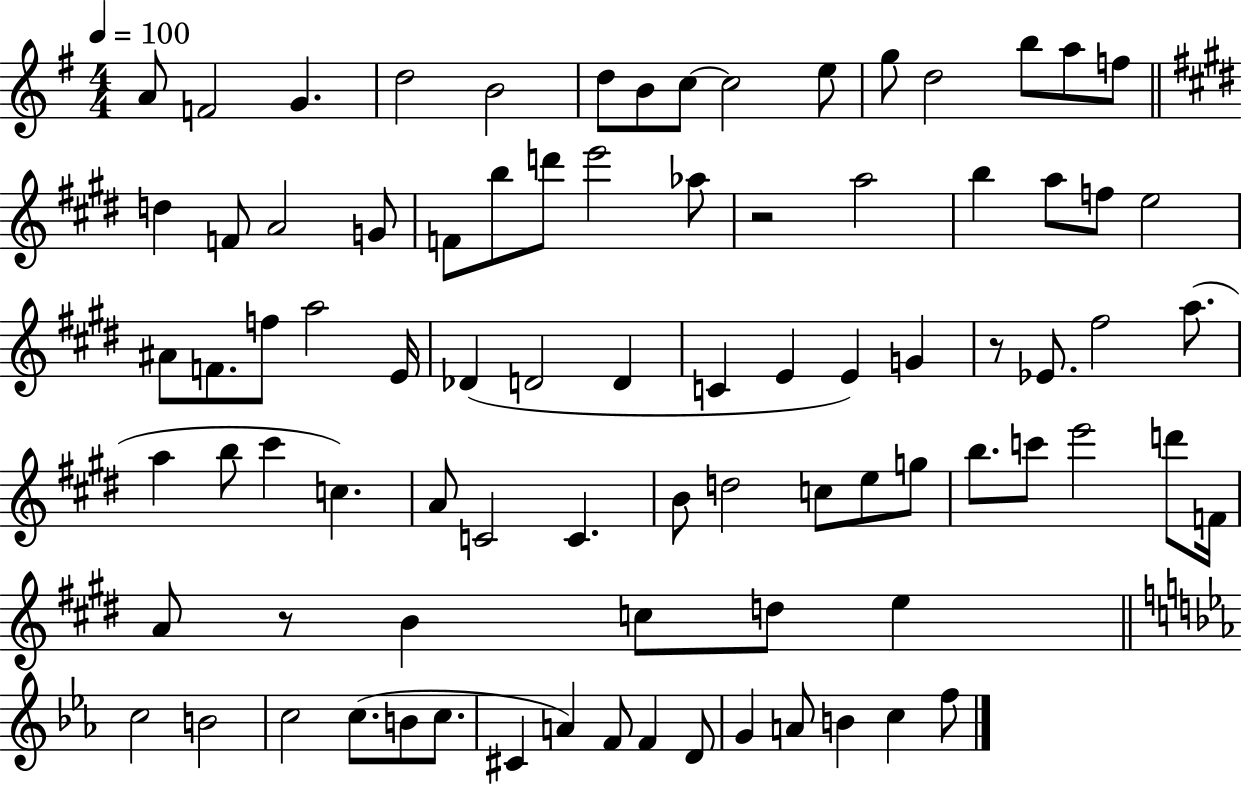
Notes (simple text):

A4/e F4/h G4/q. D5/h B4/h D5/e B4/e C5/e C5/h E5/e G5/e D5/h B5/e A5/e F5/e D5/q F4/e A4/h G4/e F4/e B5/e D6/e E6/h Ab5/e R/h A5/h B5/q A5/e F5/e E5/h A#4/e F4/e. F5/e A5/h E4/s Db4/q D4/h D4/q C4/q E4/q E4/q G4/q R/e Eb4/e. F#5/h A5/e. A5/q B5/e C#6/q C5/q. A4/e C4/h C4/q. B4/e D5/h C5/e E5/e G5/e B5/e. C6/e E6/h D6/e F4/s A4/e R/e B4/q C5/e D5/e E5/q C5/h B4/h C5/h C5/e. B4/e C5/e. C#4/q A4/q F4/e F4/q D4/e G4/q A4/e B4/q C5/q F5/e